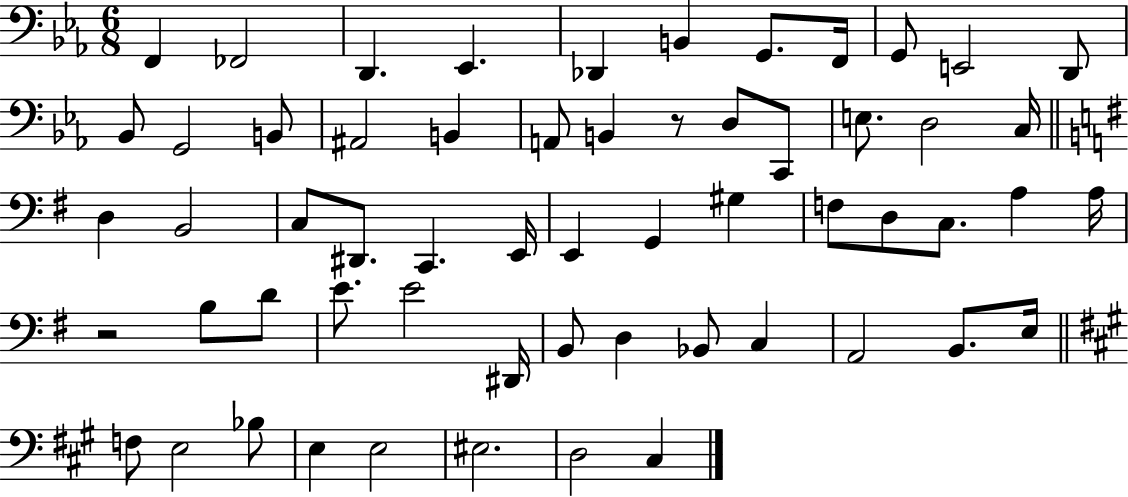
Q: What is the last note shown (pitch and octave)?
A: C#3